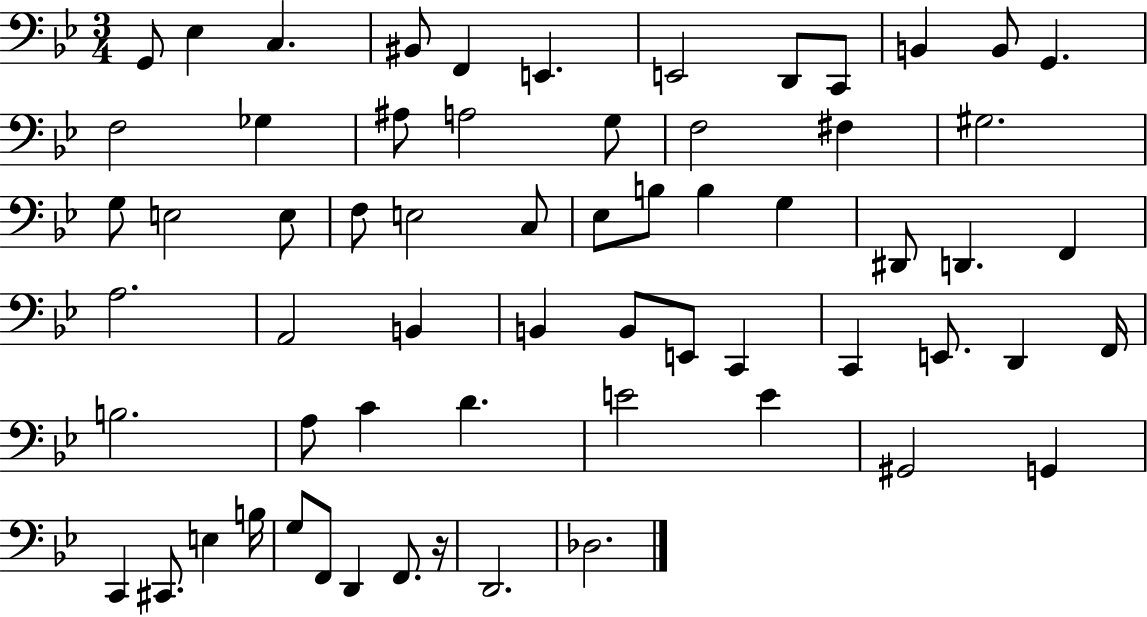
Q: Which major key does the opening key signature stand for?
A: Bb major